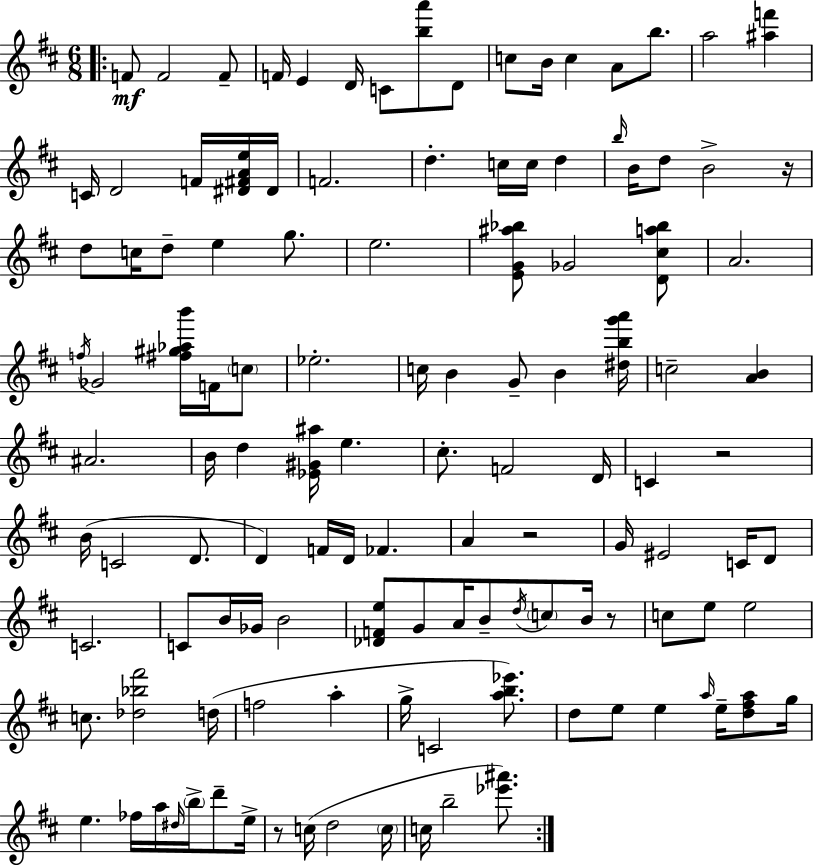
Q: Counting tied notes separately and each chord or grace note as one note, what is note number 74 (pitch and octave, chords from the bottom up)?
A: D4